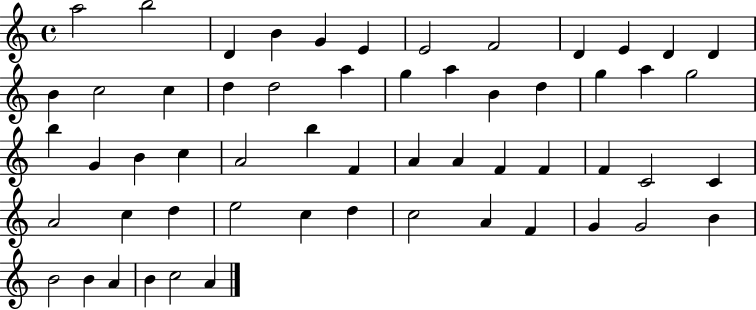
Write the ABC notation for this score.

X:1
T:
M:C
L:1/8
K:C
a4 b4 | D2 B2 G2 E2 | E4 F4 | D2 E2 D2 D2 |
B2 c4 c2 | d2 d4 a2 | g2 a2 B2 d2 | g2 a2 g4 |
b2 G2 B2 c2 | A4 b2 F2 | A2 A2 F2 F2 | F2 C4 C2 |
A4 c2 d2 | e4 c2 d2 | c4 A2 F2 | G2 G4 B2 |
B4 B2 A2 | B2 c4 A2 |]